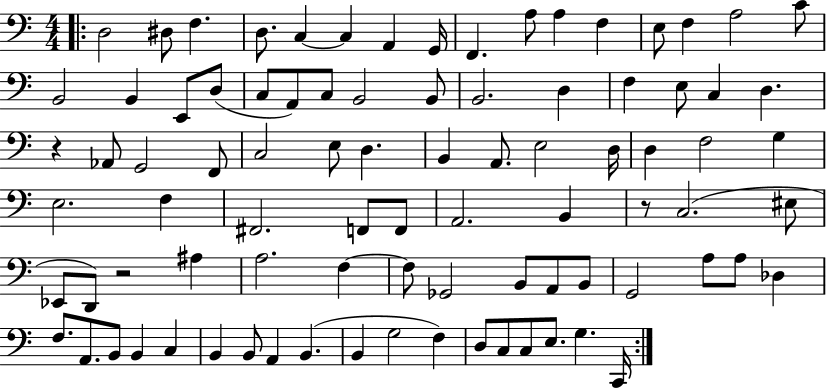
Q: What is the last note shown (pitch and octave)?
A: C2